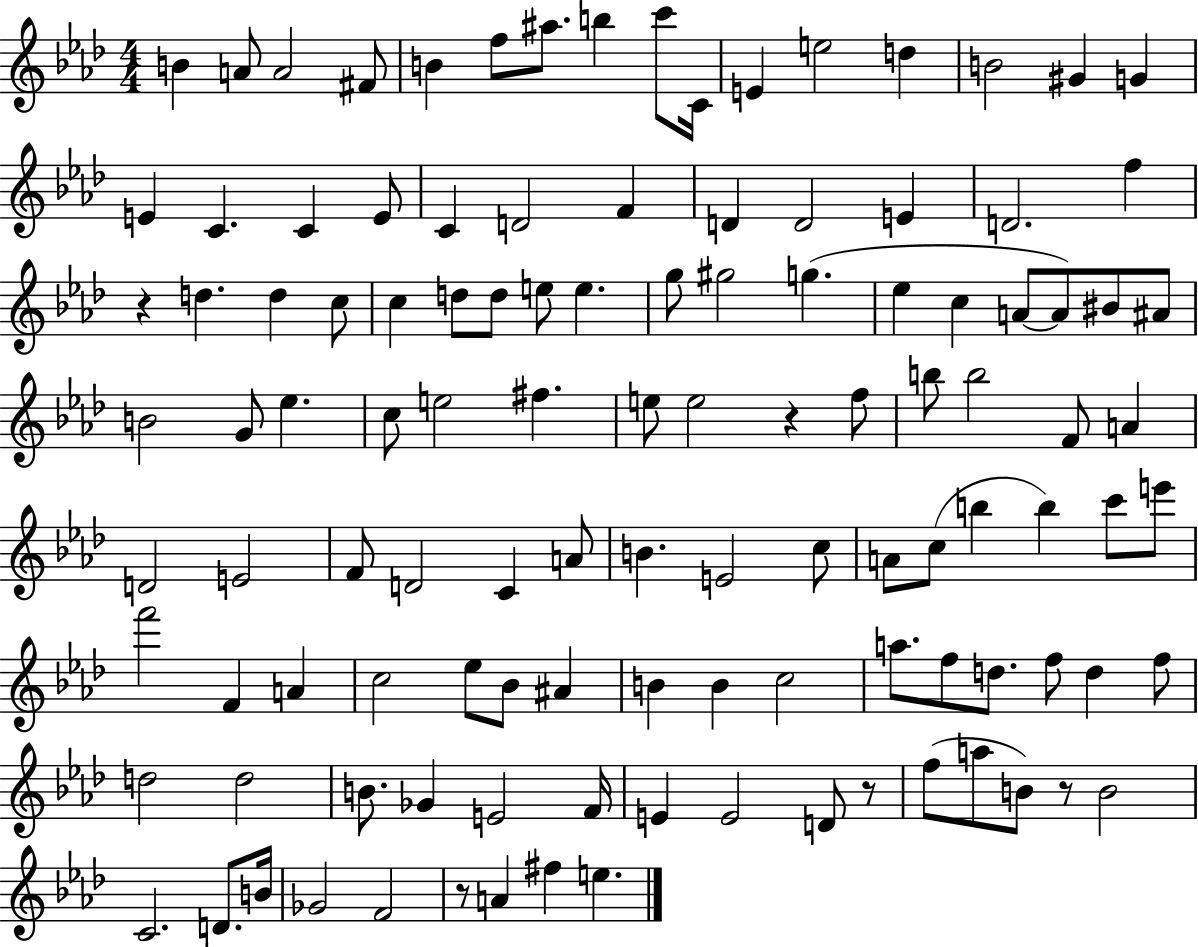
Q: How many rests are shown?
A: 5